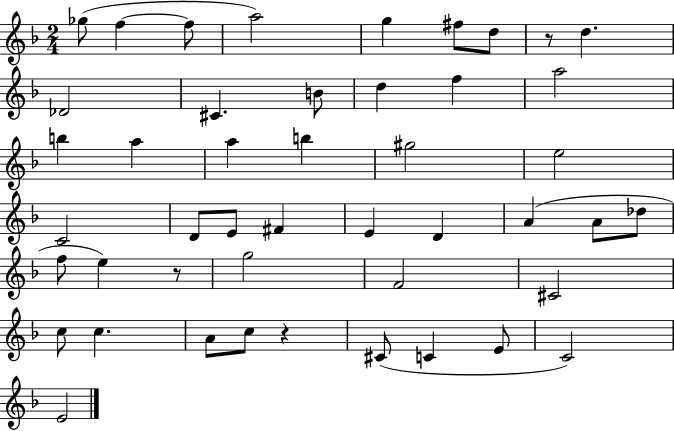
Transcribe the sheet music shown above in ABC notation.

X:1
T:
M:2/4
L:1/8
K:F
(_g f2- f | a4) | g2 ^f d | z d3 |
_D4 | ^C3 =B | d2 f2 | a4 |
=b2 a2 | a2 =b2 | ^g4 | e4 |
C4 | D E ^F2 | E2 D2 | (A2 A _d |
f e2) z | g4 | F4 | ^C4 |
c c3 | A c z2 | (^C =C2 E | C4) |
E4 |]